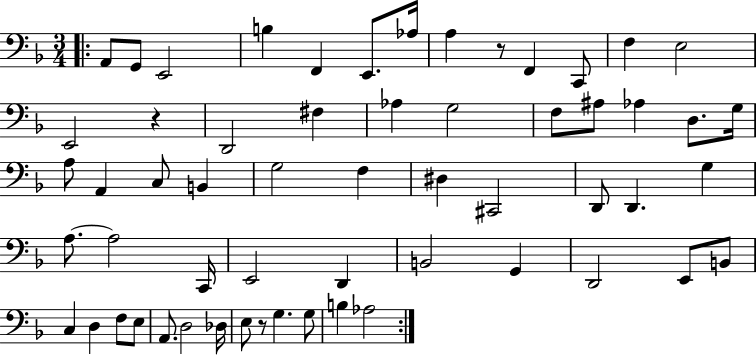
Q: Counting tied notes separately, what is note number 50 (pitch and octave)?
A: Db3